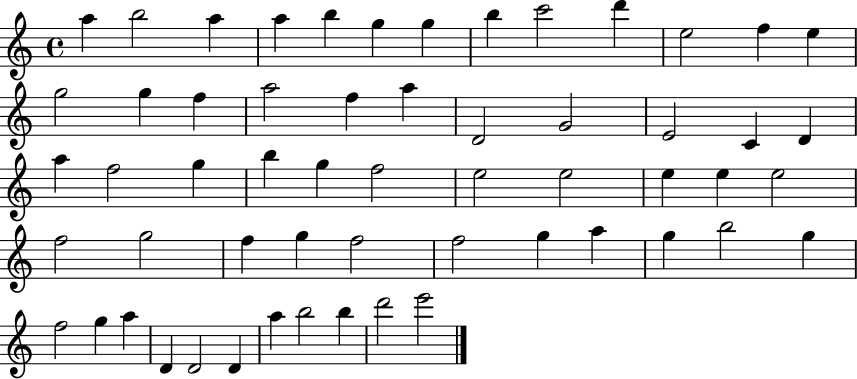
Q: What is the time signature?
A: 4/4